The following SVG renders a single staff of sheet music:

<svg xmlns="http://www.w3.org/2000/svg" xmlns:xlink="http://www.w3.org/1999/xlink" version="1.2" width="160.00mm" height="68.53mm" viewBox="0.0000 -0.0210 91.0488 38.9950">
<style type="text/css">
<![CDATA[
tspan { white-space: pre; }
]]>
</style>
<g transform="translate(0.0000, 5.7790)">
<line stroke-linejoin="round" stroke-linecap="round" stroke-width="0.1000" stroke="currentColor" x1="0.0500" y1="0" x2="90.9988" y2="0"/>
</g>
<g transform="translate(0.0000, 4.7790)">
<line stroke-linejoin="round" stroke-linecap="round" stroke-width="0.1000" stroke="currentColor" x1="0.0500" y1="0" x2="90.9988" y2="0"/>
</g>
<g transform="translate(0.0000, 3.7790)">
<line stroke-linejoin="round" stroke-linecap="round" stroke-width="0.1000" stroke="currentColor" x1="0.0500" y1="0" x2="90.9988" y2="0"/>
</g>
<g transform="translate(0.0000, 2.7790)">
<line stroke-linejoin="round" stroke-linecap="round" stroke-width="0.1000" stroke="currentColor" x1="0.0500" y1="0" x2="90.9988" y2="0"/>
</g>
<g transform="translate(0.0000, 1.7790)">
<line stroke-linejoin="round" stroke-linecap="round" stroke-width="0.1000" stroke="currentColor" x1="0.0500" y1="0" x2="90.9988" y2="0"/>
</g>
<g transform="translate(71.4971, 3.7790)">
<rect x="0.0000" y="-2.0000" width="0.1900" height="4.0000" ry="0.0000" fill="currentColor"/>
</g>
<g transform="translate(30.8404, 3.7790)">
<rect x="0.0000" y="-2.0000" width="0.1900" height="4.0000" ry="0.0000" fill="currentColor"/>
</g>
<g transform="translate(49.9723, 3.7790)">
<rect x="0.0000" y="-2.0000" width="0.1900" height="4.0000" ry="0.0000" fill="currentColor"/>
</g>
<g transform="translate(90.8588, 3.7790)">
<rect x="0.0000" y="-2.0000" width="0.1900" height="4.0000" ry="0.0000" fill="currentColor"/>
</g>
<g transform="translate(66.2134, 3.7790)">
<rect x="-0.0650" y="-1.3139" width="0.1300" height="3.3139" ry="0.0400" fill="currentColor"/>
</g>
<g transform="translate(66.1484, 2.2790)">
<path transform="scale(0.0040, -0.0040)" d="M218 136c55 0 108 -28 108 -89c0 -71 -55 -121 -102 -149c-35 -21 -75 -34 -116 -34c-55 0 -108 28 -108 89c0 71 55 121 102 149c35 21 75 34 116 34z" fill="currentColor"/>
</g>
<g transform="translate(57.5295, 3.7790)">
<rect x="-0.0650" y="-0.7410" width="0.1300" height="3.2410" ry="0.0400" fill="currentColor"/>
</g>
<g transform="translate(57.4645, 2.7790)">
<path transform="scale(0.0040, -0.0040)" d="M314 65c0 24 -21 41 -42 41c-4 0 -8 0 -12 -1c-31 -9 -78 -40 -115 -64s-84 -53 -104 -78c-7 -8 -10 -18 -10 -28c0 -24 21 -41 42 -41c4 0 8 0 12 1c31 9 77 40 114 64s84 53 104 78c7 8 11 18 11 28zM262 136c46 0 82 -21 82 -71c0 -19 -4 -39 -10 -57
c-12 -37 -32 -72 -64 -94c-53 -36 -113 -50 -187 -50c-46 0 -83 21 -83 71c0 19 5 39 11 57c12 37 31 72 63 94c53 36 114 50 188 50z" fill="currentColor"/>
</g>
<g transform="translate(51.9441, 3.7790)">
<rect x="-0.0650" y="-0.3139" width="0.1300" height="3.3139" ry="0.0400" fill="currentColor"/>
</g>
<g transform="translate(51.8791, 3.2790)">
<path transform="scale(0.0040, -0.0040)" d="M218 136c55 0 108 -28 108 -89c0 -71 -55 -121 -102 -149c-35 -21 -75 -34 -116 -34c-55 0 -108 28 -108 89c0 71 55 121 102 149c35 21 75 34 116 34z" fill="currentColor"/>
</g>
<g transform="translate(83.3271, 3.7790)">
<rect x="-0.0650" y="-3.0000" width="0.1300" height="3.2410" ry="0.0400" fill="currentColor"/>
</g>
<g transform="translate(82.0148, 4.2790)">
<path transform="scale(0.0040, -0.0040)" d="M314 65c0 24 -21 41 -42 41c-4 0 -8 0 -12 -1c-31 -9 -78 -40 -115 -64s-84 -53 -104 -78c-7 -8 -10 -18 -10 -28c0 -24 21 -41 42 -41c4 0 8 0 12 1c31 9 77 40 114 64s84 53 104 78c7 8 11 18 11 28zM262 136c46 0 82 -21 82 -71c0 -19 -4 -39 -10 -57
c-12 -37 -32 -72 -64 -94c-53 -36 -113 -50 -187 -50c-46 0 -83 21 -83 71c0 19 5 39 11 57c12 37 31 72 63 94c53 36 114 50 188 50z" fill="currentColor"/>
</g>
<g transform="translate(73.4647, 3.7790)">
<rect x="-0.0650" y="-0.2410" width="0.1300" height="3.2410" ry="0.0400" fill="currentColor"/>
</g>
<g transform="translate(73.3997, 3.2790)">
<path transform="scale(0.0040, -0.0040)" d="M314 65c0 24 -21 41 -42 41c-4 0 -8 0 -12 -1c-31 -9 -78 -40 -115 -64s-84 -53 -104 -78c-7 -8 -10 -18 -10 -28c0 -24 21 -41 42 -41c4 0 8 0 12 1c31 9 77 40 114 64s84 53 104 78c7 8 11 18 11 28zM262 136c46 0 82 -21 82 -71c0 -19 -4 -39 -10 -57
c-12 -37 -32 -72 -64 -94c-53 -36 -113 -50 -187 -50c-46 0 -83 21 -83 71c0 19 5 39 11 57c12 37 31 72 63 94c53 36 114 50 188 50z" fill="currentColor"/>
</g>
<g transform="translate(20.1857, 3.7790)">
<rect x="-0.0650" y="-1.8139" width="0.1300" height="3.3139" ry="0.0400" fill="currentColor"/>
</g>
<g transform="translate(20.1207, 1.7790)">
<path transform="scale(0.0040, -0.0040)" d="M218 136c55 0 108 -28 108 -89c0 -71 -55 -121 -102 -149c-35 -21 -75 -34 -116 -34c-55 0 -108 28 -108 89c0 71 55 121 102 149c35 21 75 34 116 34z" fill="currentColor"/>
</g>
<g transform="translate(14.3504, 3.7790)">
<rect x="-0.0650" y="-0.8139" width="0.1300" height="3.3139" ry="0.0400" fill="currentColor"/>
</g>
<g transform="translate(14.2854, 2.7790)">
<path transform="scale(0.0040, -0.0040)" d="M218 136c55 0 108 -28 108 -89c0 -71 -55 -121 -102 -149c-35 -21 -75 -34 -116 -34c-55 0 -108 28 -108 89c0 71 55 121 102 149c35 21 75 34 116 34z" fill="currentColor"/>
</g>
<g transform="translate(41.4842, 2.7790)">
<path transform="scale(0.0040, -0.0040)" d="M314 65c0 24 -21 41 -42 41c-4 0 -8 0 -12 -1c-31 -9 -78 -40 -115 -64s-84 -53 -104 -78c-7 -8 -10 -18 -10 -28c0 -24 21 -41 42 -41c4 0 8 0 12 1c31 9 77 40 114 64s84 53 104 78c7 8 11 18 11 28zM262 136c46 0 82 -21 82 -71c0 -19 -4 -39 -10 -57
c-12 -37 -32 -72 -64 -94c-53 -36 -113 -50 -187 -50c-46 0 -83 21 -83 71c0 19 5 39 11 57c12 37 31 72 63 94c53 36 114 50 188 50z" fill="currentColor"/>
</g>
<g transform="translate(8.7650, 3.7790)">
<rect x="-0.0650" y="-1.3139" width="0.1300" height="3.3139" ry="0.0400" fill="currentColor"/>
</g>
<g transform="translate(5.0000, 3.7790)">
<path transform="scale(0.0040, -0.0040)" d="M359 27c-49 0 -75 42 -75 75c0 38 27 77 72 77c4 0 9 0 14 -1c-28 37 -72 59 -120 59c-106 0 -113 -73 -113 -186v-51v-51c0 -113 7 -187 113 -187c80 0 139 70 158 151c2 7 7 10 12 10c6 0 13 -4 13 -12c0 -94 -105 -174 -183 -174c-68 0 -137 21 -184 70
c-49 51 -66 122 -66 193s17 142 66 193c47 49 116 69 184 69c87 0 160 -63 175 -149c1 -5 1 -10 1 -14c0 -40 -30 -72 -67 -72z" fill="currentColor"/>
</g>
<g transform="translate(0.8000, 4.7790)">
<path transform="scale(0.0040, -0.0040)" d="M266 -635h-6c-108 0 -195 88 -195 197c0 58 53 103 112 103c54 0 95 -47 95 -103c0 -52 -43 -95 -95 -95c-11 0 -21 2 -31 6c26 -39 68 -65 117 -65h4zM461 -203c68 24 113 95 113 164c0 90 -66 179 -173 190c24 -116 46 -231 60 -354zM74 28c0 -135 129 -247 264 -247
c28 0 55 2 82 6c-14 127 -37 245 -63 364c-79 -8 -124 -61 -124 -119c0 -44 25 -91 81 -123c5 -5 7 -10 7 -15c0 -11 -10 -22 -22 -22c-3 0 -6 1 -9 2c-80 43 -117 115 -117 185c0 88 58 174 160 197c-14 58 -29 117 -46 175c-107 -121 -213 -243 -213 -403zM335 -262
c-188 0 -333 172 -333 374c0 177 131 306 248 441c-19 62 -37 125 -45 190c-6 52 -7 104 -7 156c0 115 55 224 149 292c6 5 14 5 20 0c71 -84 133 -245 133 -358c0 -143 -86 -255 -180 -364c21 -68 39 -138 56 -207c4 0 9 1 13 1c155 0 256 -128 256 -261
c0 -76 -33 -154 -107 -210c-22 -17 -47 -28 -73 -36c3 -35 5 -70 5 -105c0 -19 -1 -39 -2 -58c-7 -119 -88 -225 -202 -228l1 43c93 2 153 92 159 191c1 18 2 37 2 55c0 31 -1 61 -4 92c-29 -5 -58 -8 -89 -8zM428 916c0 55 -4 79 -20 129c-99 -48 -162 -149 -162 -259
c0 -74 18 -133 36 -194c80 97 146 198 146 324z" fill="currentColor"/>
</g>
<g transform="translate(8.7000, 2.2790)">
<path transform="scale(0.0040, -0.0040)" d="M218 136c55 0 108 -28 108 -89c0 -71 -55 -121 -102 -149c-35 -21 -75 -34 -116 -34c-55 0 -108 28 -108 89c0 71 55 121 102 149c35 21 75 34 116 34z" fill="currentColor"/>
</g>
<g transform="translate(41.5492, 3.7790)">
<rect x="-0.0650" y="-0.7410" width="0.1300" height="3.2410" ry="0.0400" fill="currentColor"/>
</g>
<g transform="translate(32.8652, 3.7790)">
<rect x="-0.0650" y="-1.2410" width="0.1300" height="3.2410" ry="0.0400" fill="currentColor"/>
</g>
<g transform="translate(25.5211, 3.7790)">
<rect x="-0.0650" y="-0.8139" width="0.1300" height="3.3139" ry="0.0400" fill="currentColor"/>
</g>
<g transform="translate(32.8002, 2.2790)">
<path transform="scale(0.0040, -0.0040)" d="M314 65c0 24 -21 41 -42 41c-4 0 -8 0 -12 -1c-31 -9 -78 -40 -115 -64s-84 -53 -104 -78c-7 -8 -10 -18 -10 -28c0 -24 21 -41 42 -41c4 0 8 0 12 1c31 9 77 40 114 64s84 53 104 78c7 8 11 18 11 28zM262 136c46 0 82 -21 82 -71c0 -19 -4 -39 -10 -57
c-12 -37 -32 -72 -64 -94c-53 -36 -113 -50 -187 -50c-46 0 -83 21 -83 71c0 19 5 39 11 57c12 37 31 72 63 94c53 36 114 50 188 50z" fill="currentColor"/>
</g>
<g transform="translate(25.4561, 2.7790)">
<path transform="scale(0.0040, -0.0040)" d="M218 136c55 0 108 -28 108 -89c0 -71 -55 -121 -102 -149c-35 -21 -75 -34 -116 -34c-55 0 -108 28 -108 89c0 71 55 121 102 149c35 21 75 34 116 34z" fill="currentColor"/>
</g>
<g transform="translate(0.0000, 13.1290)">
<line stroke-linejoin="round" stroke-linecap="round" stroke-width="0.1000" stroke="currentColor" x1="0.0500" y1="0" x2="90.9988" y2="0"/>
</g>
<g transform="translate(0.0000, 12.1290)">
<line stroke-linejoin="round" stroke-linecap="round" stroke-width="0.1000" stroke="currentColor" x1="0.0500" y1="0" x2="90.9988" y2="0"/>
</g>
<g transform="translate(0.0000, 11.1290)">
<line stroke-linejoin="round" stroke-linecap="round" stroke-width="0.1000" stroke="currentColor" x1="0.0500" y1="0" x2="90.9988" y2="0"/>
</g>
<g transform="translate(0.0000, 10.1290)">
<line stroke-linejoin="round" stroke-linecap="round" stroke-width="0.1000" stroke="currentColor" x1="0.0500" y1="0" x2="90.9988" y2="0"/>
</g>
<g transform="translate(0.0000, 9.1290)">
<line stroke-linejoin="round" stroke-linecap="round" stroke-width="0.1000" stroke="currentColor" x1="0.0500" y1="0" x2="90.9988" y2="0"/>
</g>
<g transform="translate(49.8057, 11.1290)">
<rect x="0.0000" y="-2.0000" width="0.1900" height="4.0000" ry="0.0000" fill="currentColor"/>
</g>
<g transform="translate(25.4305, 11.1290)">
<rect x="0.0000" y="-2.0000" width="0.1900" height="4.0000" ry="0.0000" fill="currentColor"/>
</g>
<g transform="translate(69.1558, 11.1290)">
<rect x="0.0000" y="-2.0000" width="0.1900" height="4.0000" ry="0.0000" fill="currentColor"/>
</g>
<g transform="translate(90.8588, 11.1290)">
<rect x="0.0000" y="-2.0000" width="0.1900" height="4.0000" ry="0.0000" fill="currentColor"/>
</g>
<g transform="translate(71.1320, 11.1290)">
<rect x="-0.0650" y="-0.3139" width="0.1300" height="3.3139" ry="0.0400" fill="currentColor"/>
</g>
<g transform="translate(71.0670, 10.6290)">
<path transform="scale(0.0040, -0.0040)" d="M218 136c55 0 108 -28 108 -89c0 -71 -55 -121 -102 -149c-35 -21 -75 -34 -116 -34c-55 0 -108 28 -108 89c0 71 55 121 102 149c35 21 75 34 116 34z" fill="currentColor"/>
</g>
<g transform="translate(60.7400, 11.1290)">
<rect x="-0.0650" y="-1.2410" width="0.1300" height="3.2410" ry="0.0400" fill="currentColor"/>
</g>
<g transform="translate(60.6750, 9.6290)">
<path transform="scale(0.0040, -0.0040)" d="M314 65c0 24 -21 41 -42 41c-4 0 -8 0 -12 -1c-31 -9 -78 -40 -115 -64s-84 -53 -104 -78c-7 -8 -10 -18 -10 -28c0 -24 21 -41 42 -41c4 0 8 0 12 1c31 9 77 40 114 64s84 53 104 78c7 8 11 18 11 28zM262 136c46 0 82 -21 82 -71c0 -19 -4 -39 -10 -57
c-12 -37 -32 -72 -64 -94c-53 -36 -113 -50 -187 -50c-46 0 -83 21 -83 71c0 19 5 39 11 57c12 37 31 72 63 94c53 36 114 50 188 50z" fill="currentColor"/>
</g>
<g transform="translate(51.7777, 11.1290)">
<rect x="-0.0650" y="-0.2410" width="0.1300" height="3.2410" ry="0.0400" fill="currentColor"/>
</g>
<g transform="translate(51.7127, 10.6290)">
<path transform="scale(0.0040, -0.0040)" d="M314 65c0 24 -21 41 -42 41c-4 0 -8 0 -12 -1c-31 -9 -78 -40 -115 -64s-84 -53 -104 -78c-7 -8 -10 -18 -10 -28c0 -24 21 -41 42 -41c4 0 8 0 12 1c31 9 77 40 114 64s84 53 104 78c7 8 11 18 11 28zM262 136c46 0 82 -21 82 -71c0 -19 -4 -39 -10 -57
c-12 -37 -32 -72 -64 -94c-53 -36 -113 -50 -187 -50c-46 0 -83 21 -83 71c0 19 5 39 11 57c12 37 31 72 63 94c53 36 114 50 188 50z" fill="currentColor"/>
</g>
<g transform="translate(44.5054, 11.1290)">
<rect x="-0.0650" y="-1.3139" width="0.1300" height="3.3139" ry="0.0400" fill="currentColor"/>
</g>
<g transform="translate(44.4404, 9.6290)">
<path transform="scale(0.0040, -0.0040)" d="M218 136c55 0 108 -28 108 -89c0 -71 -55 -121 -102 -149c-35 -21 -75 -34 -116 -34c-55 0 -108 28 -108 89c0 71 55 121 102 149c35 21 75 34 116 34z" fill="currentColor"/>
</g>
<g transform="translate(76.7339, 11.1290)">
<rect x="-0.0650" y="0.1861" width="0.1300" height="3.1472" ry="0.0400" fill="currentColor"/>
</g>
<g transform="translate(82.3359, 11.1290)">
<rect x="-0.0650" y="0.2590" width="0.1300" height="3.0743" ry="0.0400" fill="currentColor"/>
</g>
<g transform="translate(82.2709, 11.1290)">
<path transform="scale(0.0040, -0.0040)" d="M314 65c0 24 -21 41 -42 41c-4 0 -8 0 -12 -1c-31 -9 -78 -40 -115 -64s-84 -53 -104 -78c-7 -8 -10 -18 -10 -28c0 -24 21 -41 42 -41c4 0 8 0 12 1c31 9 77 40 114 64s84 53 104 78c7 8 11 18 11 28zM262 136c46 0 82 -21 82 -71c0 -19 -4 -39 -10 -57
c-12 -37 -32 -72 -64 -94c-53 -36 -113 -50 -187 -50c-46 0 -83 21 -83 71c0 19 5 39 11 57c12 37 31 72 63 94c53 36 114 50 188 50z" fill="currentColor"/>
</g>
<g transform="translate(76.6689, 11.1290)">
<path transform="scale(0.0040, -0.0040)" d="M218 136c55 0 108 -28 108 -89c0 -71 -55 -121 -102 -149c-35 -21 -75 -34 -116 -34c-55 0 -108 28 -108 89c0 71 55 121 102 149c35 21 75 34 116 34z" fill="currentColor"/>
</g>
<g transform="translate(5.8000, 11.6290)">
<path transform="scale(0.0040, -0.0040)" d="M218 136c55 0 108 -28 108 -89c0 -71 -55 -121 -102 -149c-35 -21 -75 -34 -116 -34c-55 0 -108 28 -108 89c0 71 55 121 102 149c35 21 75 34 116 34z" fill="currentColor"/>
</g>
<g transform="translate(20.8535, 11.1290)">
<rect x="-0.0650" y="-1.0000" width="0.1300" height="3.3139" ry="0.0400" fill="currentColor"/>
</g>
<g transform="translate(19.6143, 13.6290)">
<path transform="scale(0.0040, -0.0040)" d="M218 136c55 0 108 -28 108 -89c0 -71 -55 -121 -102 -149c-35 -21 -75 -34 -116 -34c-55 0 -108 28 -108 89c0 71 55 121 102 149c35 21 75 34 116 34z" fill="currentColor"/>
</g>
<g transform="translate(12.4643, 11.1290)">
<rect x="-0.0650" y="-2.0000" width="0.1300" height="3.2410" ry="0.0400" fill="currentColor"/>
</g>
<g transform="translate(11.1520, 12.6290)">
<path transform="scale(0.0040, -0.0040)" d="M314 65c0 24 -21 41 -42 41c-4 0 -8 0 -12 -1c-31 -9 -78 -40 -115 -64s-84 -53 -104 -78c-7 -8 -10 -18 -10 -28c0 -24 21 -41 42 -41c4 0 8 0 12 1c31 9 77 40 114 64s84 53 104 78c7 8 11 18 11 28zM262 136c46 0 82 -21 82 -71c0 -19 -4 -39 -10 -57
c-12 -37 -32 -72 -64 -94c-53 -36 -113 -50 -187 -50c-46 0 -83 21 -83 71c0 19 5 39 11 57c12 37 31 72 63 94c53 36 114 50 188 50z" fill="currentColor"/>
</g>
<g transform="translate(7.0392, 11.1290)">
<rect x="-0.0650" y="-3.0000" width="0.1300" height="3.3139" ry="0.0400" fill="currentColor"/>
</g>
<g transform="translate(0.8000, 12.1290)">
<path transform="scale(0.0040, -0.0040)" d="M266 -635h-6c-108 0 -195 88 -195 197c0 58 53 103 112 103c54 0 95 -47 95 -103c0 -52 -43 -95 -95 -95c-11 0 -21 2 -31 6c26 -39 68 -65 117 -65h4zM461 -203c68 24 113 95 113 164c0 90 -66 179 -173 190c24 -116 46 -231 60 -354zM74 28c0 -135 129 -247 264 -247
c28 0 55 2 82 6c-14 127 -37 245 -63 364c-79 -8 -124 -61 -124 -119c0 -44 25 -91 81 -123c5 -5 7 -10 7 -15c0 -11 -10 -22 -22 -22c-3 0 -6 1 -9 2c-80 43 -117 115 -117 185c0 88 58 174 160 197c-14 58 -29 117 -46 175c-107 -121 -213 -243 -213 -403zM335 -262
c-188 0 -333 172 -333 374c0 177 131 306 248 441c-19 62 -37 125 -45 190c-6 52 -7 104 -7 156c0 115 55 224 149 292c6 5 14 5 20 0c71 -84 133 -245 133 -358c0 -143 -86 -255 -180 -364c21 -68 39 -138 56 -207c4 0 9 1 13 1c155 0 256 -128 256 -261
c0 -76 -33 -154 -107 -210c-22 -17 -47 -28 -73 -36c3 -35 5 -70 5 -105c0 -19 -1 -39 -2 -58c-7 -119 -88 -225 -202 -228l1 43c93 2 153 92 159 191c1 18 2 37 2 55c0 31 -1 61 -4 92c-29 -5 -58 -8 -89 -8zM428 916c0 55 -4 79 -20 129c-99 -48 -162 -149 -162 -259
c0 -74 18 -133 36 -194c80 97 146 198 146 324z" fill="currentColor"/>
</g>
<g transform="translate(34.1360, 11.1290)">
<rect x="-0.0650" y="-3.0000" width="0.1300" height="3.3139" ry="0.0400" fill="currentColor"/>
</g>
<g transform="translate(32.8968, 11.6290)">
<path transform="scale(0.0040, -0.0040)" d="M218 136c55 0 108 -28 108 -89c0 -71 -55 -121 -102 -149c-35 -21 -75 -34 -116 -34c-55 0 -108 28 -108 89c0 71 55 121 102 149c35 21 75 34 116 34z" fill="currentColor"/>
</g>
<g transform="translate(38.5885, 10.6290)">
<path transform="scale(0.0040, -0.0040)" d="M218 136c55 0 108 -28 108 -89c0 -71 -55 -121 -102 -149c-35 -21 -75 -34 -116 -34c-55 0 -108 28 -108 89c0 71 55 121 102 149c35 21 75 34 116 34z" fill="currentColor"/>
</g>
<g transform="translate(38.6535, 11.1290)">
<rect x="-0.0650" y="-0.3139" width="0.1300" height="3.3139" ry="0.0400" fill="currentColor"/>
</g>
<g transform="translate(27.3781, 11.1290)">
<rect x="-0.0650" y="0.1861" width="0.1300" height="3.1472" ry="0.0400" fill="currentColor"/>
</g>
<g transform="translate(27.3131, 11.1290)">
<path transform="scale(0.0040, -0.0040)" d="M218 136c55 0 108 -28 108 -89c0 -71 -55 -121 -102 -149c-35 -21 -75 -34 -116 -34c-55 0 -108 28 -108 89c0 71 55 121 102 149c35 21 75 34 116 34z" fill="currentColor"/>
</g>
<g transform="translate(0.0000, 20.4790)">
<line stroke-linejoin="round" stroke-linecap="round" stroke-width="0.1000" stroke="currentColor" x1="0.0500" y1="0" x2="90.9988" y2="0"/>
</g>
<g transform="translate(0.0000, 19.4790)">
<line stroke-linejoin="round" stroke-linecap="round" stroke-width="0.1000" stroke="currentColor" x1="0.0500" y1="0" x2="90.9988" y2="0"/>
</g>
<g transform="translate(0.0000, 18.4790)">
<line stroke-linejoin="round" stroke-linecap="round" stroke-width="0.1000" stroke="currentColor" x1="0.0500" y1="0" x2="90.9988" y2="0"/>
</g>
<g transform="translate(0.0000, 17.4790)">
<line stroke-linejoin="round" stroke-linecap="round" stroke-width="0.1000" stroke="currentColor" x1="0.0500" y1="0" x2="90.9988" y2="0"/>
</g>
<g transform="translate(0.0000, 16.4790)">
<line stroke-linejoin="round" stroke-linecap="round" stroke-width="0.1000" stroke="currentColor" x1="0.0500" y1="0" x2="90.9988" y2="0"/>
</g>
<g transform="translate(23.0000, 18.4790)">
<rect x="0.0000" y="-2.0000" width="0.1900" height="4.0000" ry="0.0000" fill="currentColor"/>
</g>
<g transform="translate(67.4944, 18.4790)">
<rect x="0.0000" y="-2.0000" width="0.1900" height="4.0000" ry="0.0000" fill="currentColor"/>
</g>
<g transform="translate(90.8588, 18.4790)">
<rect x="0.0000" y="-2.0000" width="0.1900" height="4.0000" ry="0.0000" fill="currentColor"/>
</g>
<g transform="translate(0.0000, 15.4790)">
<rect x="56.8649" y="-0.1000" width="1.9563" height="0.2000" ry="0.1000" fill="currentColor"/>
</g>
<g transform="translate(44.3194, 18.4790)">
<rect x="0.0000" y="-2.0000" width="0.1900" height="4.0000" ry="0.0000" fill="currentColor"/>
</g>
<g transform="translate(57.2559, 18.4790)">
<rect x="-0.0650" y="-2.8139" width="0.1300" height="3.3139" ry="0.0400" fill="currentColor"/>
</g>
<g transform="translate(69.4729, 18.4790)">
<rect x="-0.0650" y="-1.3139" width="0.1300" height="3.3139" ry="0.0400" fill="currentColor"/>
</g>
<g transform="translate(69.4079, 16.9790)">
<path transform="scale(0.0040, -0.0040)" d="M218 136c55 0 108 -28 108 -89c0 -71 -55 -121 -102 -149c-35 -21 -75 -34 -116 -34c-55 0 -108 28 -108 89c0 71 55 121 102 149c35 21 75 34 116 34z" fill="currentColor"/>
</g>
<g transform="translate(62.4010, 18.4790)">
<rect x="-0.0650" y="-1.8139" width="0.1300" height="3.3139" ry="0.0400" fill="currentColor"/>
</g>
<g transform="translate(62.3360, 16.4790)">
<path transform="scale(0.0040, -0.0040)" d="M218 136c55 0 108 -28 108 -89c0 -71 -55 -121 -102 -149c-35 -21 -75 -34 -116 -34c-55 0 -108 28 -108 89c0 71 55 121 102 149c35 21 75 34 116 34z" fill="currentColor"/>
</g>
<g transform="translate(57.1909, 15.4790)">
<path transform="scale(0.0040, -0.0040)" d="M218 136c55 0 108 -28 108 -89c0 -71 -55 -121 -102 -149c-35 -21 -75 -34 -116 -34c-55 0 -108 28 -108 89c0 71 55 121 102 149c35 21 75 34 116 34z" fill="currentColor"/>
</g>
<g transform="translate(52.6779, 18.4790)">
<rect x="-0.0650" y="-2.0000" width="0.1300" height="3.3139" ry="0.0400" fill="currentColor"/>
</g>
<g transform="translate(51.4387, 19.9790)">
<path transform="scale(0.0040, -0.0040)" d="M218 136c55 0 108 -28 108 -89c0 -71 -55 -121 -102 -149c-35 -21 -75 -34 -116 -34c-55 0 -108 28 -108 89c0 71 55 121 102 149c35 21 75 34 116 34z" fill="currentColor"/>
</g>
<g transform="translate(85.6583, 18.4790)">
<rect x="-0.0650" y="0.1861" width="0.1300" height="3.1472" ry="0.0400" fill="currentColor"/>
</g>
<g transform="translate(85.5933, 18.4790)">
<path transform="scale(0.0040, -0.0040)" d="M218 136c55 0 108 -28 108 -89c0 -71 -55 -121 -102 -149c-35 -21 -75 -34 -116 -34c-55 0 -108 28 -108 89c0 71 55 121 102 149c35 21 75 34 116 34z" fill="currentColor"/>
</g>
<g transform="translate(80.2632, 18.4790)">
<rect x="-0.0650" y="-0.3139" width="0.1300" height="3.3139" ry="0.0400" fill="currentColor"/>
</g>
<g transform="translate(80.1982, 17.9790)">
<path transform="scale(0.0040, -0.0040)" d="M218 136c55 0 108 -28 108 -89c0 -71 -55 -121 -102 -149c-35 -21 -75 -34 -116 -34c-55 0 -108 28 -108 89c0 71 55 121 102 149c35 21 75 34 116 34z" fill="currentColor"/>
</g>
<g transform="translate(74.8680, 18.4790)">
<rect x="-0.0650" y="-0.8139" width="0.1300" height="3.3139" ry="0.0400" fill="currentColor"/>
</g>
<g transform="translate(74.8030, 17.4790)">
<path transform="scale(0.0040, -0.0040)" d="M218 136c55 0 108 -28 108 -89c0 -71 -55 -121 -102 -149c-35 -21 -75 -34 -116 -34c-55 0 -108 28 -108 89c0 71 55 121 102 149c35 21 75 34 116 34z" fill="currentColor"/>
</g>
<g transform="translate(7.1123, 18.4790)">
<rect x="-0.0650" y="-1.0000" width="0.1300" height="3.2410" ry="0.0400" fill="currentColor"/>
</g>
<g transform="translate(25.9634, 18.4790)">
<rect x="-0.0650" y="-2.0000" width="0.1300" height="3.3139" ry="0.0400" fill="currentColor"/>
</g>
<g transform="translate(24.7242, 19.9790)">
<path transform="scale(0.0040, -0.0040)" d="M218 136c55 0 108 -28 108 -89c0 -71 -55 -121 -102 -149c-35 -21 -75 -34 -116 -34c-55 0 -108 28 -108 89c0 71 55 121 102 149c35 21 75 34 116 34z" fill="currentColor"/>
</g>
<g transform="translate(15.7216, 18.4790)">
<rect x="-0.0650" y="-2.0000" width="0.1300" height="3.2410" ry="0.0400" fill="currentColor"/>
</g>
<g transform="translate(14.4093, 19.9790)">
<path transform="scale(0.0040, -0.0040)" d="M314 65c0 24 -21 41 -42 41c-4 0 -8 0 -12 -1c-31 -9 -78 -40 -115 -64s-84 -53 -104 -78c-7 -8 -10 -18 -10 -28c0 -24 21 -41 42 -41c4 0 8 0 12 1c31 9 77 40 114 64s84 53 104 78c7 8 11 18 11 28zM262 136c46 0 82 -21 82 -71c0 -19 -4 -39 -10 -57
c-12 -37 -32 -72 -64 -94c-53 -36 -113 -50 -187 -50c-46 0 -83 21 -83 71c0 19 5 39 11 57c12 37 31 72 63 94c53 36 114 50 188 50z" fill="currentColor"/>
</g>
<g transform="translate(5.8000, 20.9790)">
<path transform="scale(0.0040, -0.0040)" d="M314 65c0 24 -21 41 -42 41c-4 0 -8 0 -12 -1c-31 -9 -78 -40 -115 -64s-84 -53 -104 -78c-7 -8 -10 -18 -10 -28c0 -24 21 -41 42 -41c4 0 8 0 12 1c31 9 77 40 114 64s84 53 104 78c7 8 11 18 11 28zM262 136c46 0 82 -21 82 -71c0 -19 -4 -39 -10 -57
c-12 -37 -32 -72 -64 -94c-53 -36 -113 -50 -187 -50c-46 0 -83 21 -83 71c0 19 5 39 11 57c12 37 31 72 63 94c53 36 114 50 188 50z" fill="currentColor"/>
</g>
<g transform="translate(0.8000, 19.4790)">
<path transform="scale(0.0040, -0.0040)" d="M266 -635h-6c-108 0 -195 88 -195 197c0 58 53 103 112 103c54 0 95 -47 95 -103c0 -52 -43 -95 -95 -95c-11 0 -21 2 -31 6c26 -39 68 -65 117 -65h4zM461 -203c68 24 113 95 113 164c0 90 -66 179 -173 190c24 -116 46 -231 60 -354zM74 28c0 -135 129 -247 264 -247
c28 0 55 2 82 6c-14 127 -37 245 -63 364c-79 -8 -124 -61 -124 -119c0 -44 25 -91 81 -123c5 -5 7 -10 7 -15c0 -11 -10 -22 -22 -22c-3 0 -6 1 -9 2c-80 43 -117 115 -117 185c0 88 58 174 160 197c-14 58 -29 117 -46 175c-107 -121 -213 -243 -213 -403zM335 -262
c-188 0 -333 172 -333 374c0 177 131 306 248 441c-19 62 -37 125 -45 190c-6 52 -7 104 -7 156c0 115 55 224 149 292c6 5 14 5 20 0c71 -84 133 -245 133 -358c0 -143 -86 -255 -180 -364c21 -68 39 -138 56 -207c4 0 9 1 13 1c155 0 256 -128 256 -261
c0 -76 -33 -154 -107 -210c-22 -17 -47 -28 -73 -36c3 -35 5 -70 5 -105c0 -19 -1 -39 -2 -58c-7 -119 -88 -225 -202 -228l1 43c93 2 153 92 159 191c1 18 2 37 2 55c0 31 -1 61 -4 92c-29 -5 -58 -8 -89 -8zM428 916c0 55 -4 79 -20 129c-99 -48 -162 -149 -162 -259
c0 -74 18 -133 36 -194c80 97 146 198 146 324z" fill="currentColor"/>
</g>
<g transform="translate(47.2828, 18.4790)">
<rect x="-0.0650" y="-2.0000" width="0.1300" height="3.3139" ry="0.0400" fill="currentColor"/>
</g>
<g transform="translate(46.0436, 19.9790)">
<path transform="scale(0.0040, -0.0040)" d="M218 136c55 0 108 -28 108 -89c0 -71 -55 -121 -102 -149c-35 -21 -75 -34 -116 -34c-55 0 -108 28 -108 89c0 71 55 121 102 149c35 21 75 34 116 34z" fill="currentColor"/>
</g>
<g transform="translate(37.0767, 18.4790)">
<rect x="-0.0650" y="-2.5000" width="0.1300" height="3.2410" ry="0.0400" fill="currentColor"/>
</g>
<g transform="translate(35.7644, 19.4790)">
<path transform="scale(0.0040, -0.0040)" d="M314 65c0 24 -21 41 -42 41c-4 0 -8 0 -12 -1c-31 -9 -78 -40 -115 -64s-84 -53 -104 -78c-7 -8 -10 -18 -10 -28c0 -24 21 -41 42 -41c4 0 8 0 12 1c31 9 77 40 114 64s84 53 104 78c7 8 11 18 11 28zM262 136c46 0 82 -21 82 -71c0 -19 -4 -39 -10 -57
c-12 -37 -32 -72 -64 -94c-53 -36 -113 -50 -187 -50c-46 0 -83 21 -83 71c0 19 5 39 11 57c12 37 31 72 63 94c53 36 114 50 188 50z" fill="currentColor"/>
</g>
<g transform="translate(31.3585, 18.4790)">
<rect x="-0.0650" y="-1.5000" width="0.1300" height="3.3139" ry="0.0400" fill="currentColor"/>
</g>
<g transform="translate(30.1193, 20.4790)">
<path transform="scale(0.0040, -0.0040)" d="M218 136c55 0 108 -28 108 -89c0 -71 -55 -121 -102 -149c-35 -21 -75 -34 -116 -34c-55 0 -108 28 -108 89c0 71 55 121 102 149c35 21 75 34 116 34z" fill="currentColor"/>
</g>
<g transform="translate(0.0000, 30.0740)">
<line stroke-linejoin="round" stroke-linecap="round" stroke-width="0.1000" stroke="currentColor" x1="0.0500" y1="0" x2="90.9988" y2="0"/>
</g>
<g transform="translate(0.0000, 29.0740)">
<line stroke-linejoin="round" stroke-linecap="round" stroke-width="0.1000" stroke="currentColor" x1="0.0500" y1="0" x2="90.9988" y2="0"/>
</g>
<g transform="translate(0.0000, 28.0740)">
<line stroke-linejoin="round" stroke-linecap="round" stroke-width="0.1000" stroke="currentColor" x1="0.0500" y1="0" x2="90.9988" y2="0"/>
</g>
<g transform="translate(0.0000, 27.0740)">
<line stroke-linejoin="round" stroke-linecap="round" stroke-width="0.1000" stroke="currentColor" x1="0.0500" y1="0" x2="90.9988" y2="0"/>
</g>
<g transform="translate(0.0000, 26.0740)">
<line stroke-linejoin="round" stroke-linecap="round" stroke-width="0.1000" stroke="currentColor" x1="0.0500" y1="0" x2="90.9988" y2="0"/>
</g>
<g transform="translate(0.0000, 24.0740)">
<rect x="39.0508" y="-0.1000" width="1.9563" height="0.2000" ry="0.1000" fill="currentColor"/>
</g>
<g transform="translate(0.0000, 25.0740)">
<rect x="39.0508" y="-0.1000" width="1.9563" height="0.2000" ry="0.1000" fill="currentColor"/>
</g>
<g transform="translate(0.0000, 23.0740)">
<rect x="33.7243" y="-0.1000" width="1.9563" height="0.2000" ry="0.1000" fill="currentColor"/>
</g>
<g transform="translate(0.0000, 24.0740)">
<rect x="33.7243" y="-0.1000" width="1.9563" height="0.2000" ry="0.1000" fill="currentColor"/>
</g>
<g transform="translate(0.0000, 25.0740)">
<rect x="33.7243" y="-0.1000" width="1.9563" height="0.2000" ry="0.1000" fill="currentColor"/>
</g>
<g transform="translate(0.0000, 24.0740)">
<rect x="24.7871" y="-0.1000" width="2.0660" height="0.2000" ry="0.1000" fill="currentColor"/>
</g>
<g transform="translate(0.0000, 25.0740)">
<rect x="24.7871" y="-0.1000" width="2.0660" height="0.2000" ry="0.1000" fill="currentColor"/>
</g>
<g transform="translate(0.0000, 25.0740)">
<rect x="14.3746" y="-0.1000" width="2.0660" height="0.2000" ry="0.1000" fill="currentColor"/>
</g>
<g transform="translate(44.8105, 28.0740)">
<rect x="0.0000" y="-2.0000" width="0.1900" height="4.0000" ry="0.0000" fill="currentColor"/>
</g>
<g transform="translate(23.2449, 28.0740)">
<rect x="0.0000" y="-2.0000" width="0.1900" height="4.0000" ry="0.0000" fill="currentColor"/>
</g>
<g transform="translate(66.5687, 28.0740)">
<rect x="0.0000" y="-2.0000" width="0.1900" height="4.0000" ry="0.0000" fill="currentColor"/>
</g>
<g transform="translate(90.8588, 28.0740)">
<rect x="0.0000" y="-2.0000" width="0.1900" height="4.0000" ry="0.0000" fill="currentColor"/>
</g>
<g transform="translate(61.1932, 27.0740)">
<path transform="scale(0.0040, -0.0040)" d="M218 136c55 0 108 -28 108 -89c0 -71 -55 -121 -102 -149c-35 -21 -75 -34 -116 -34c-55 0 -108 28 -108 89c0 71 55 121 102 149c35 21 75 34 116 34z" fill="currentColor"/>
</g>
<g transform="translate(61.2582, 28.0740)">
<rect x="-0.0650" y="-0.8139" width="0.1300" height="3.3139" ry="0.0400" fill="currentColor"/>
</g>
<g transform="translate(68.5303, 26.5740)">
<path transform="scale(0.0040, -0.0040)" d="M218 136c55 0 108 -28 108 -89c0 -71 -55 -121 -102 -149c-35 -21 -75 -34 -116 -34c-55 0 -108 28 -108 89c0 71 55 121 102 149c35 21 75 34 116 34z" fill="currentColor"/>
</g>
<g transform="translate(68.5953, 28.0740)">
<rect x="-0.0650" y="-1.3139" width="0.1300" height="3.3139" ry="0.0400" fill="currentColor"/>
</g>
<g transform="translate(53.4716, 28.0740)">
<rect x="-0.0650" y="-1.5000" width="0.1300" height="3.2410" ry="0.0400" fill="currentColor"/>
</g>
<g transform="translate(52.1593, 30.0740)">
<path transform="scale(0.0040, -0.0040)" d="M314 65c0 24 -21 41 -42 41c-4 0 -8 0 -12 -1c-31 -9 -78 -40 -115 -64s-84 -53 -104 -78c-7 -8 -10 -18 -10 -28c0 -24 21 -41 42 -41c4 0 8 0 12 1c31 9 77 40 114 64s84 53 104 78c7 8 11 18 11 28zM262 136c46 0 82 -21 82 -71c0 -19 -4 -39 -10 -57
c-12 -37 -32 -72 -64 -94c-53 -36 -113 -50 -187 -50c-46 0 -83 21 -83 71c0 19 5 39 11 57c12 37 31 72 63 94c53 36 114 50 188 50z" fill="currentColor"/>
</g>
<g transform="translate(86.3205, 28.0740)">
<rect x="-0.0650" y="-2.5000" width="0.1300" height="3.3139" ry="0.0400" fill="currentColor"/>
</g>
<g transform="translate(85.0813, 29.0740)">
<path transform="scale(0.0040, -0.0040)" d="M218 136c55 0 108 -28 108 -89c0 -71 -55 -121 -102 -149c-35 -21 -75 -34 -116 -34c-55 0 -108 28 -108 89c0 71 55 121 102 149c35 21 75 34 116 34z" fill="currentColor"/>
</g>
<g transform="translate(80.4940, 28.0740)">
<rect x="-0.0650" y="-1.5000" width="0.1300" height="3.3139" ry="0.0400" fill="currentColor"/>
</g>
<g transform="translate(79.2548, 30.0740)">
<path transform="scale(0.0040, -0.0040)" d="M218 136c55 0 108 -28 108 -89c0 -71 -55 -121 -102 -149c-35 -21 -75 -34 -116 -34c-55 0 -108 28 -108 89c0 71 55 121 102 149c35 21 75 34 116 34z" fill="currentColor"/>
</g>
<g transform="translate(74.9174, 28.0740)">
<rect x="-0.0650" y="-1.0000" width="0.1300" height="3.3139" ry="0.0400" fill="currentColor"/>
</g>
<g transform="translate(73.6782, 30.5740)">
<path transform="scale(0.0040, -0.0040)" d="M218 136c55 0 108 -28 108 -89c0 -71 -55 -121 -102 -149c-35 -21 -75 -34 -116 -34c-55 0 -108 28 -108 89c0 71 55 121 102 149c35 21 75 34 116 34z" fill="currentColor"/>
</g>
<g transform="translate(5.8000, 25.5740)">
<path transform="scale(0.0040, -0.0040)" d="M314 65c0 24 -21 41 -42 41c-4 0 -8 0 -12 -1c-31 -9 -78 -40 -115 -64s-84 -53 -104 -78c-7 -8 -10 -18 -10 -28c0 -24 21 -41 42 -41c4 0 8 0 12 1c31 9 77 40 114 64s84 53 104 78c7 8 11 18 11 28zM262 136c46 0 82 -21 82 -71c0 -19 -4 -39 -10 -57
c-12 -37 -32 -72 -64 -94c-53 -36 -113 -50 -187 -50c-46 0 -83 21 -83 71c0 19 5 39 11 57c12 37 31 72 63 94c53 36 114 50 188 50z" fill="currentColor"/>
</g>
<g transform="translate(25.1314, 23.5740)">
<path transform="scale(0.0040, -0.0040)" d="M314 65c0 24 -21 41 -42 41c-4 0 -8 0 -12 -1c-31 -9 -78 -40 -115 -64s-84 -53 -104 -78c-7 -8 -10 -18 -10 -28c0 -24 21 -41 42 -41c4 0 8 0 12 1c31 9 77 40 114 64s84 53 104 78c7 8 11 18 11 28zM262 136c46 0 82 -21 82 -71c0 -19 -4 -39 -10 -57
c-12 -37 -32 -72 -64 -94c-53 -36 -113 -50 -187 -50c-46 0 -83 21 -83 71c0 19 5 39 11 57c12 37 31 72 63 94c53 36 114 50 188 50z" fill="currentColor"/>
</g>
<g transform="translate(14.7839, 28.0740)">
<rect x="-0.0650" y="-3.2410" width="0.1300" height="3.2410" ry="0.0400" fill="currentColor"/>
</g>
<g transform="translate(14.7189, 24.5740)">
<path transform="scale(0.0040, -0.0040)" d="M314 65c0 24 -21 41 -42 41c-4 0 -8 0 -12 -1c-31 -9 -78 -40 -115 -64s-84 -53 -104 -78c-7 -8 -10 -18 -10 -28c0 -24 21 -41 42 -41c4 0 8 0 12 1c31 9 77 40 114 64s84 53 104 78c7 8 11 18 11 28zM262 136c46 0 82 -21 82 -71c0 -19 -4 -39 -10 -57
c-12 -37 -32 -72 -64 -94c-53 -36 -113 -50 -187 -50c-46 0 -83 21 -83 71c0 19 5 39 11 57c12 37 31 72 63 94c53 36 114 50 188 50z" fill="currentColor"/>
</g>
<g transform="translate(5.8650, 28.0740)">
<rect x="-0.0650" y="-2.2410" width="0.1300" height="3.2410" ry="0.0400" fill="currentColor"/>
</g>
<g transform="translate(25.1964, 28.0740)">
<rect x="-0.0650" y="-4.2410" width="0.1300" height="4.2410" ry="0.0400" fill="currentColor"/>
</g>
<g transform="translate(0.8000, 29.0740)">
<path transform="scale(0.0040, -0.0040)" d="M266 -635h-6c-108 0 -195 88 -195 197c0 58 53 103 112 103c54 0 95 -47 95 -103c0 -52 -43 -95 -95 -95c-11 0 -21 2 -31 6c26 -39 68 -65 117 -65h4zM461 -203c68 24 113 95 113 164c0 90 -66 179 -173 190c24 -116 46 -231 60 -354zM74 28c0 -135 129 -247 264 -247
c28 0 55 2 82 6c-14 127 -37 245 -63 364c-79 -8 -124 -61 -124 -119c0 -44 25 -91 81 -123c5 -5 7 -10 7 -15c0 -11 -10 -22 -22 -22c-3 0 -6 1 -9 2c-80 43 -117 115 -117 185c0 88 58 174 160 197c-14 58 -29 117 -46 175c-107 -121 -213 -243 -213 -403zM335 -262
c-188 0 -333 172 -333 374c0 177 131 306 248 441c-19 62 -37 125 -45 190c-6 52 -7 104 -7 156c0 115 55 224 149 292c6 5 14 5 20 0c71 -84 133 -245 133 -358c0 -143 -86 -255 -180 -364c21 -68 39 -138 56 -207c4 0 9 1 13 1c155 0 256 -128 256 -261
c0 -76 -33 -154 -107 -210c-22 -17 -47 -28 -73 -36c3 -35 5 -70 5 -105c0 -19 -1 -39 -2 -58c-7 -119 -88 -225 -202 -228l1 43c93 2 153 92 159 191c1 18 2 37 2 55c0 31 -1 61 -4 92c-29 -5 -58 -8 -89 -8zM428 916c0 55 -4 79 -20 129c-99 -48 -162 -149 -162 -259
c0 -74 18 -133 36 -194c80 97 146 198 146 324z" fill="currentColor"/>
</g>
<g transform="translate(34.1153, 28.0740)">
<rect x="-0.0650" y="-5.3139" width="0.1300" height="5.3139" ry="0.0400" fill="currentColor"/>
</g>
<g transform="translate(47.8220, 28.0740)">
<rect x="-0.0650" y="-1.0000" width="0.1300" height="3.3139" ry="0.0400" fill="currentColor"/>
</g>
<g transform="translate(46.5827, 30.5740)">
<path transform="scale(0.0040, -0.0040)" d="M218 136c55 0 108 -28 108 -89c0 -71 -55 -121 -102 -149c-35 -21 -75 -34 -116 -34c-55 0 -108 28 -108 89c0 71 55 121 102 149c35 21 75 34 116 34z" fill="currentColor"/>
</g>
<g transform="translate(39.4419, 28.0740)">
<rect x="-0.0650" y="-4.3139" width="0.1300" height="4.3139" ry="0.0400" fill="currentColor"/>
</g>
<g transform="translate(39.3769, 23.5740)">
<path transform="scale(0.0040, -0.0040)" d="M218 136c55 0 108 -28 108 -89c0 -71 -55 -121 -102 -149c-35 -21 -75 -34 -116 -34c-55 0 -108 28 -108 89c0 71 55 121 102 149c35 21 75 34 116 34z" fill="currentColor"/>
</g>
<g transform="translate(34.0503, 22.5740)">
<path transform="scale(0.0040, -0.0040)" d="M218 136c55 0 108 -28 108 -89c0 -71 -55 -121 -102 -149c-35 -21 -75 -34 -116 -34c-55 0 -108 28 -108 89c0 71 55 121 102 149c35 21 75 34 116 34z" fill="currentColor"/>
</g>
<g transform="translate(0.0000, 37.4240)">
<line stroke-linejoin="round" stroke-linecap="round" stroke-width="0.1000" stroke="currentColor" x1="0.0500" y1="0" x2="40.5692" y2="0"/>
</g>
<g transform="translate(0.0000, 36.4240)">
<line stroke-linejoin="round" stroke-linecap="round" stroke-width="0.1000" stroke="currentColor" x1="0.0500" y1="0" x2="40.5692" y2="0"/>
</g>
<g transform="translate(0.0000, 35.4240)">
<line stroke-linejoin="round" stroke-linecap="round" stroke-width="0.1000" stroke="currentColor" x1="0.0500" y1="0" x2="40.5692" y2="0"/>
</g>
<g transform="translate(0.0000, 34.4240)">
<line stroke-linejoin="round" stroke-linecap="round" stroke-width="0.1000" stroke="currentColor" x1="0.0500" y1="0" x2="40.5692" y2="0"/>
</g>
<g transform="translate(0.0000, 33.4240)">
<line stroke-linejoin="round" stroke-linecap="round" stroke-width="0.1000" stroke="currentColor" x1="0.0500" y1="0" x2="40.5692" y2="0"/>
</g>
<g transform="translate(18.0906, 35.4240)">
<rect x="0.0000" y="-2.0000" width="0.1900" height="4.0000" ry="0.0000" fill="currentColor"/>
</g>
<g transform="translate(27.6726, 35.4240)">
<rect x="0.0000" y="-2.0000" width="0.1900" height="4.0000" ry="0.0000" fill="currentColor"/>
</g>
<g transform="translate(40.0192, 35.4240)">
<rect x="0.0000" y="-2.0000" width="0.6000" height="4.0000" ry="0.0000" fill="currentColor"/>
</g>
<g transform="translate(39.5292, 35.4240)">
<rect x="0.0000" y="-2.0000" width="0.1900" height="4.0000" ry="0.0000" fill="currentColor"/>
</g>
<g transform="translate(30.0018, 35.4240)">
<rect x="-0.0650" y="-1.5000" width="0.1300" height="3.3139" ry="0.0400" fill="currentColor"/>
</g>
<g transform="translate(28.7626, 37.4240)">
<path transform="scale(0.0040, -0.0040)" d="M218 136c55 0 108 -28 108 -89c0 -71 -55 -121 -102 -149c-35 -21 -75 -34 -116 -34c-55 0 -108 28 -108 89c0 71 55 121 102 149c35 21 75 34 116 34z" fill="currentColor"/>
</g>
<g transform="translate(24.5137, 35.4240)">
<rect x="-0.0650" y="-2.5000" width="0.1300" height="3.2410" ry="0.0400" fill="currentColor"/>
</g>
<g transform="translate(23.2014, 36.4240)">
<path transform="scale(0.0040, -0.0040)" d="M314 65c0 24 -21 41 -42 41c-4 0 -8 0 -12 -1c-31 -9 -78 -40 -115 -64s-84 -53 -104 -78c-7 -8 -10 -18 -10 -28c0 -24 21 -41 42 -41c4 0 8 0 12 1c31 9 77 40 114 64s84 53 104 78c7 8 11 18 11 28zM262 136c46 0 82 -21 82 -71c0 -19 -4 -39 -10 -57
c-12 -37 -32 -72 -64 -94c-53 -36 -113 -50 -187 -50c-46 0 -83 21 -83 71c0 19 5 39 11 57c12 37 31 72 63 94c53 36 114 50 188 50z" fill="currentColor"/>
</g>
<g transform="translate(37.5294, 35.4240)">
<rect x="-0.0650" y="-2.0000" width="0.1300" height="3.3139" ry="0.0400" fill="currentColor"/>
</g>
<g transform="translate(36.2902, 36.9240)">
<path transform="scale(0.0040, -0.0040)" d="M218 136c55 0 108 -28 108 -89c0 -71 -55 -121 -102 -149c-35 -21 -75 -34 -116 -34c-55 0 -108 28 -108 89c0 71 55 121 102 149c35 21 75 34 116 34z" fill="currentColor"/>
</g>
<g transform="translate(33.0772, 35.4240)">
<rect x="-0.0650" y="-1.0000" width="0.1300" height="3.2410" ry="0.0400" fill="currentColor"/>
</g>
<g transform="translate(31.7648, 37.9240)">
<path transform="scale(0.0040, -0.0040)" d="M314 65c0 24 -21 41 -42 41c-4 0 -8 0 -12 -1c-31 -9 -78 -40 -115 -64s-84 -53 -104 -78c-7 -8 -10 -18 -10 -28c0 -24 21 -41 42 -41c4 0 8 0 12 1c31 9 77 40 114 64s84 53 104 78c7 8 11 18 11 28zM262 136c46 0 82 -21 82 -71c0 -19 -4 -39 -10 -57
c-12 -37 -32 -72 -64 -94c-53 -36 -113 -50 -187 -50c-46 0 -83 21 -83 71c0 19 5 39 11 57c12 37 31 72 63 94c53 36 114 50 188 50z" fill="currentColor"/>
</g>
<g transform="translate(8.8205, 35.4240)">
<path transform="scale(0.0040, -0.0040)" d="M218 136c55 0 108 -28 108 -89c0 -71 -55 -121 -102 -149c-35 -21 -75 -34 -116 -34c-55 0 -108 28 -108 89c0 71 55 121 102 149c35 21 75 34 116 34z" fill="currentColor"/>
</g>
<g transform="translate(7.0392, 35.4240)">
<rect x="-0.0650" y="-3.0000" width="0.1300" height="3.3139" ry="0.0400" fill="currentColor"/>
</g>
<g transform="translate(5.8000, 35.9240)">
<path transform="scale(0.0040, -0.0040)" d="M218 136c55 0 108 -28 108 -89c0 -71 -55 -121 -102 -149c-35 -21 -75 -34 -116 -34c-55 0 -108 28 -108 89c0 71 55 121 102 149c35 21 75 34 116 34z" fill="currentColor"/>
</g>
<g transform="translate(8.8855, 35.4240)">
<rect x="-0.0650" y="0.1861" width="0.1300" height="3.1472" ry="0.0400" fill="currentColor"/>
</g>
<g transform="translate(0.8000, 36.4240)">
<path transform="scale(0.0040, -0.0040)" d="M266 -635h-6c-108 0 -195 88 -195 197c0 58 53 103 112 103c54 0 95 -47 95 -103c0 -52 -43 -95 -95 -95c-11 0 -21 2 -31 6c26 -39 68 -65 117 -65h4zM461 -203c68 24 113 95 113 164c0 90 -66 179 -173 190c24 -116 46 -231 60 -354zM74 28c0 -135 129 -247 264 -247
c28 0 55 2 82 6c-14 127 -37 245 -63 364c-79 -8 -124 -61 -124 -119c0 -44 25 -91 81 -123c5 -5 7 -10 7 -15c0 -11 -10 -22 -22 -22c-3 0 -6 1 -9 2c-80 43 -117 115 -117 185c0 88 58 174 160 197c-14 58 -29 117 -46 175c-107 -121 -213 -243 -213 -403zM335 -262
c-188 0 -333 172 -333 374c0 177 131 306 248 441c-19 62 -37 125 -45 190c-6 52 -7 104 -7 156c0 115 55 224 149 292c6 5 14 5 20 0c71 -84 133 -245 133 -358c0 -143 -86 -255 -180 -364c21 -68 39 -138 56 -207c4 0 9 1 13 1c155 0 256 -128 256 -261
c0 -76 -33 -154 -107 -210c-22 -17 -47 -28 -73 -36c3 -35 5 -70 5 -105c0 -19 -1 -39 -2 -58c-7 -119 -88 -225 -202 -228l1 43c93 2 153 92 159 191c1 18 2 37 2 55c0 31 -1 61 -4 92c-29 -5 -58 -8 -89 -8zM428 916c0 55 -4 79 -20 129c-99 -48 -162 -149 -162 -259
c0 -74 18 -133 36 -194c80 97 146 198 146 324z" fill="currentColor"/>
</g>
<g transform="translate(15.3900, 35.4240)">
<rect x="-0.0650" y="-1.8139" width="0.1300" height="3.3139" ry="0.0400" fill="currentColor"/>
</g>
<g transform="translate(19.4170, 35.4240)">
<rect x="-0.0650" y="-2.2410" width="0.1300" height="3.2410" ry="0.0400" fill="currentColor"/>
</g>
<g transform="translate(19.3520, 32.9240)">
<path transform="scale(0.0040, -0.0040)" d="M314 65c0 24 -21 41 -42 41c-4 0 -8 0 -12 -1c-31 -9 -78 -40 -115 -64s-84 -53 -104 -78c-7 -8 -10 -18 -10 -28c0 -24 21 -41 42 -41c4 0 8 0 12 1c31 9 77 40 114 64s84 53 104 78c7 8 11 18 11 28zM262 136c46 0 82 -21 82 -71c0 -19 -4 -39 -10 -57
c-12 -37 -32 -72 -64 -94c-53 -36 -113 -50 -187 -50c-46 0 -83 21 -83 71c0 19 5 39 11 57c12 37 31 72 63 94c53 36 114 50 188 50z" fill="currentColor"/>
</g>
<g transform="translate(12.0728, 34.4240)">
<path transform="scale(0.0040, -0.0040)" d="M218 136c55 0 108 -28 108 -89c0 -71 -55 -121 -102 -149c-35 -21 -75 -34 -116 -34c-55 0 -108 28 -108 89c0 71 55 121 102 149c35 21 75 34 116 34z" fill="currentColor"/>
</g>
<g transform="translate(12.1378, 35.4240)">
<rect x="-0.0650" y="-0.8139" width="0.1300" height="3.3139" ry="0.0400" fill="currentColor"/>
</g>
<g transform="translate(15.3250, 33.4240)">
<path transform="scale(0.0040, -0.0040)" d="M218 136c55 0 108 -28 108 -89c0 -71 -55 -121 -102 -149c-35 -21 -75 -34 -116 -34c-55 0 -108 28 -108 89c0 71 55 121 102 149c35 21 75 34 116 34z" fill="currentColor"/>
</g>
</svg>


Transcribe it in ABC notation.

X:1
T:
M:C
L:1/8
K:C
e2 d2 f2 d2 | e4 d4 | c2 d4 e2 | c4 A4 |
A2 F4 D2 | B2 A2 c2 e2 | c4 e4 | c2 B2 B4 |
D4 F4 | F2 E2 G4 | F2 F2 a2 f2 | e2 d2 c2 B2 |
g4 b4 | d'4 f'2 d'2 | D2 E4 d2 | e2 D2 E2 G2 |
A2 B2 d2 f2 | g4 G4 | E2 D4 F2 |]